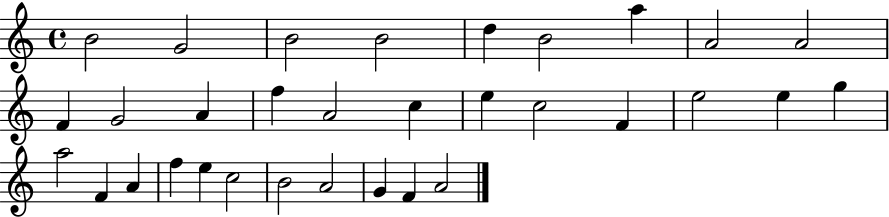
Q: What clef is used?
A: treble